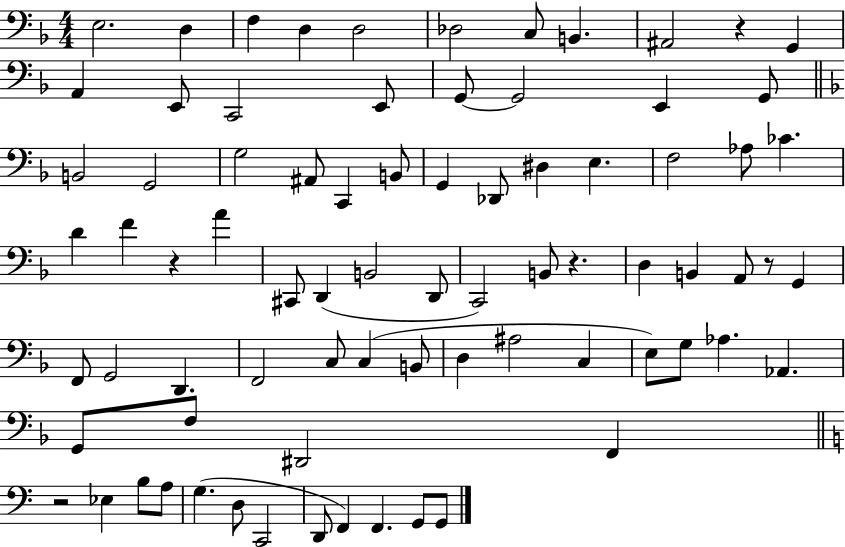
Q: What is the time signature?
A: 4/4